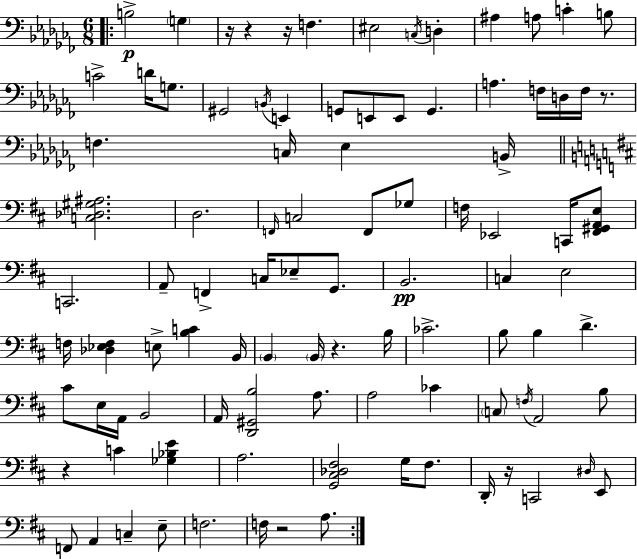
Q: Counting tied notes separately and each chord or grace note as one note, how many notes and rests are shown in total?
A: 97